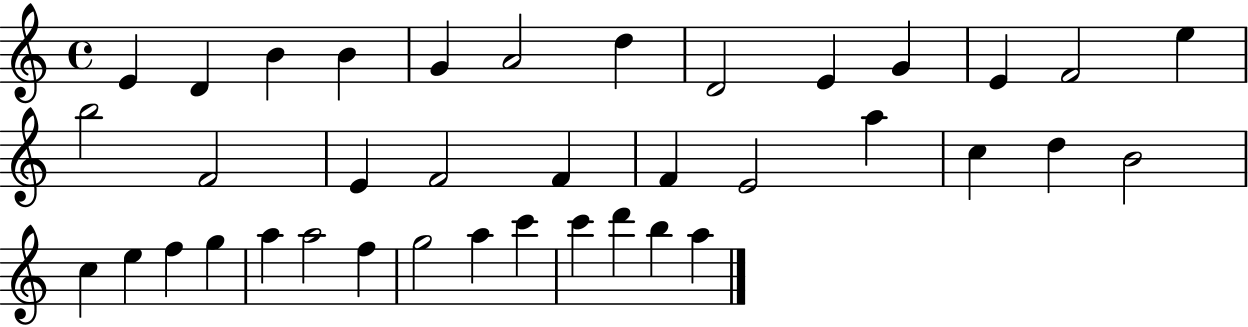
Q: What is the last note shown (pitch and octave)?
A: A5